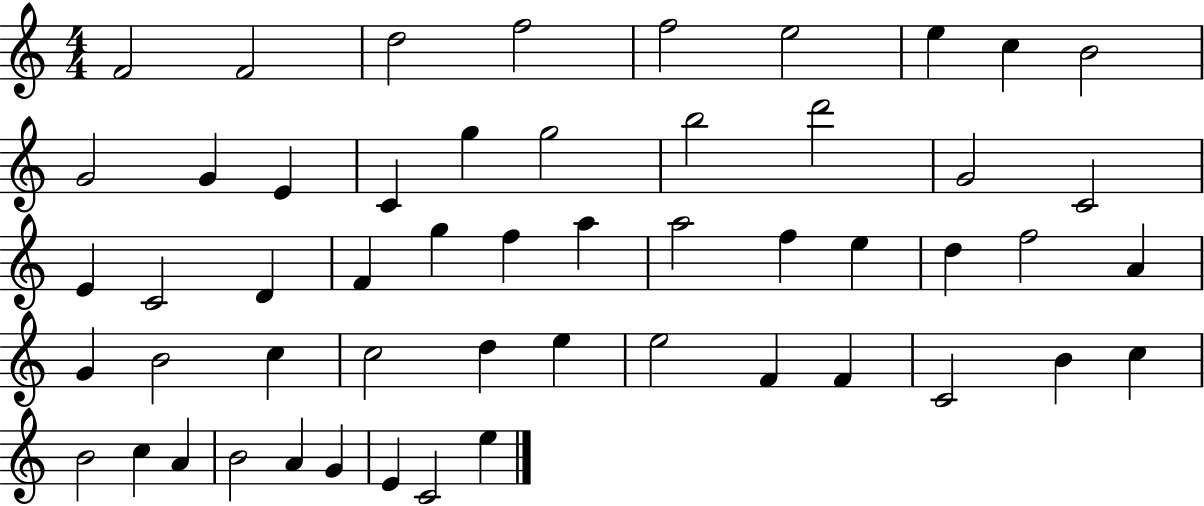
F4/h F4/h D5/h F5/h F5/h E5/h E5/q C5/q B4/h G4/h G4/q E4/q C4/q G5/q G5/h B5/h D6/h G4/h C4/h E4/q C4/h D4/q F4/q G5/q F5/q A5/q A5/h F5/q E5/q D5/q F5/h A4/q G4/q B4/h C5/q C5/h D5/q E5/q E5/h F4/q F4/q C4/h B4/q C5/q B4/h C5/q A4/q B4/h A4/q G4/q E4/q C4/h E5/q